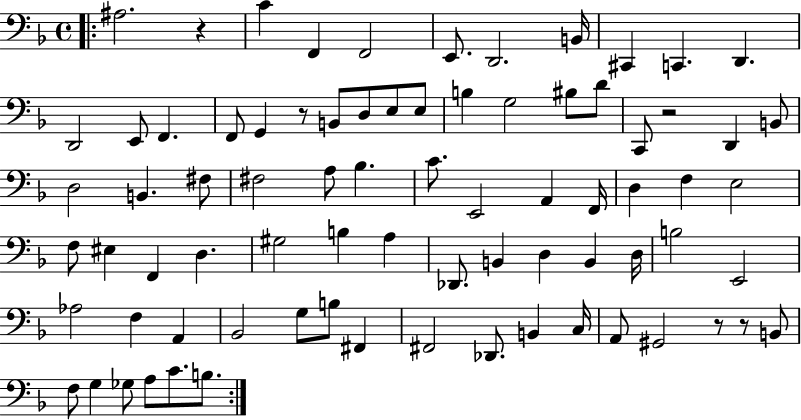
A#3/h. R/q C4/q F2/q F2/h E2/e. D2/h. B2/s C#2/q C2/q. D2/q. D2/h E2/e F2/q. F2/e G2/q R/e B2/e D3/e E3/e E3/e B3/q G3/h B#3/e D4/e C2/e R/h D2/q B2/e D3/h B2/q. F#3/e F#3/h A3/e Bb3/q. C4/e. E2/h A2/q F2/s D3/q F3/q E3/h F3/e E#3/q F2/q D3/q. G#3/h B3/q A3/q Db2/e. B2/q D3/q B2/q D3/s B3/h E2/h Ab3/h F3/q A2/q Bb2/h G3/e B3/e F#2/q F#2/h Db2/e. B2/q C3/s A2/e G#2/h R/e R/e B2/e F3/e G3/q Gb3/e A3/e C4/e. B3/e.